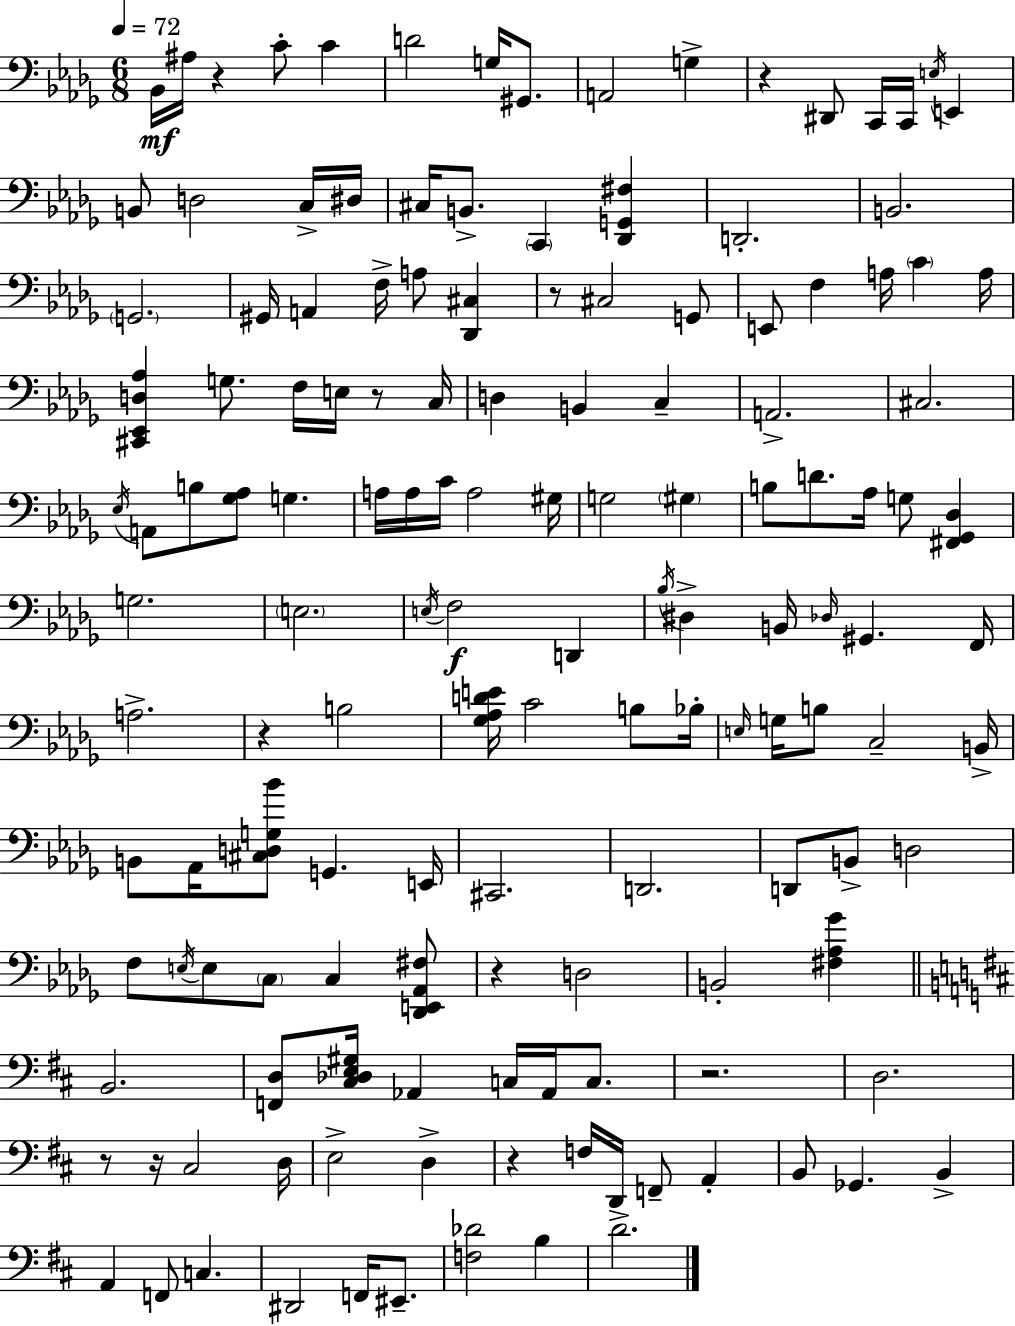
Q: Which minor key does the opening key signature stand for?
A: Bb minor